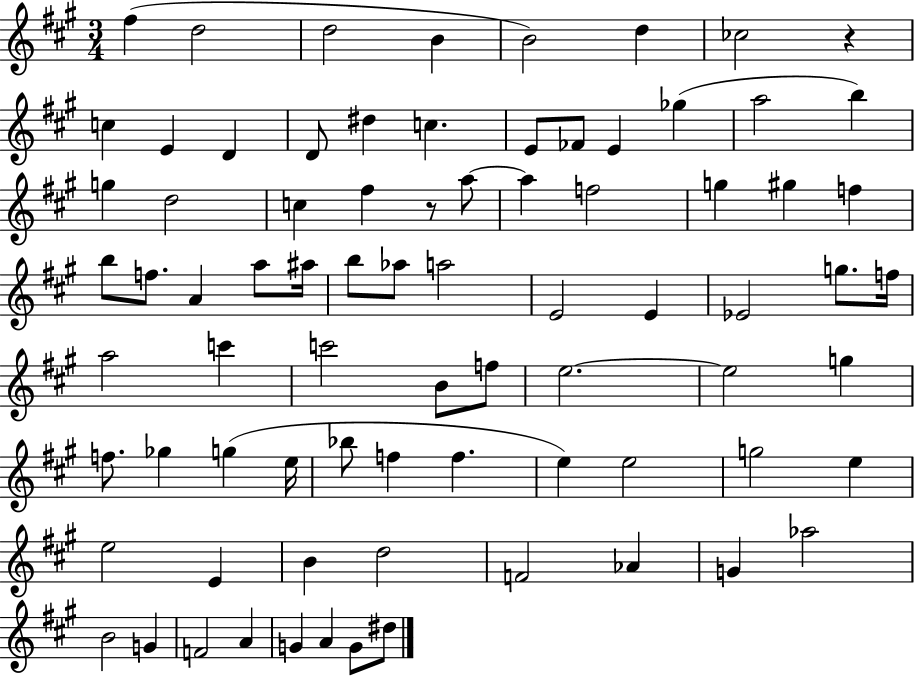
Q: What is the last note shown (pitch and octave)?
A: D#5